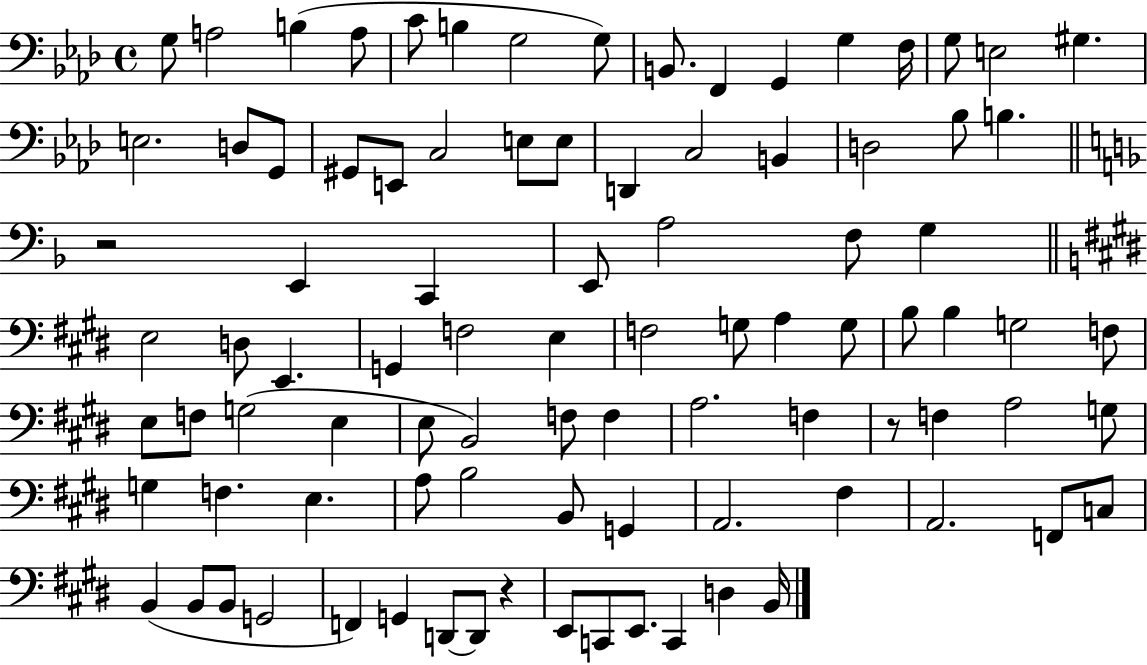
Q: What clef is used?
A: bass